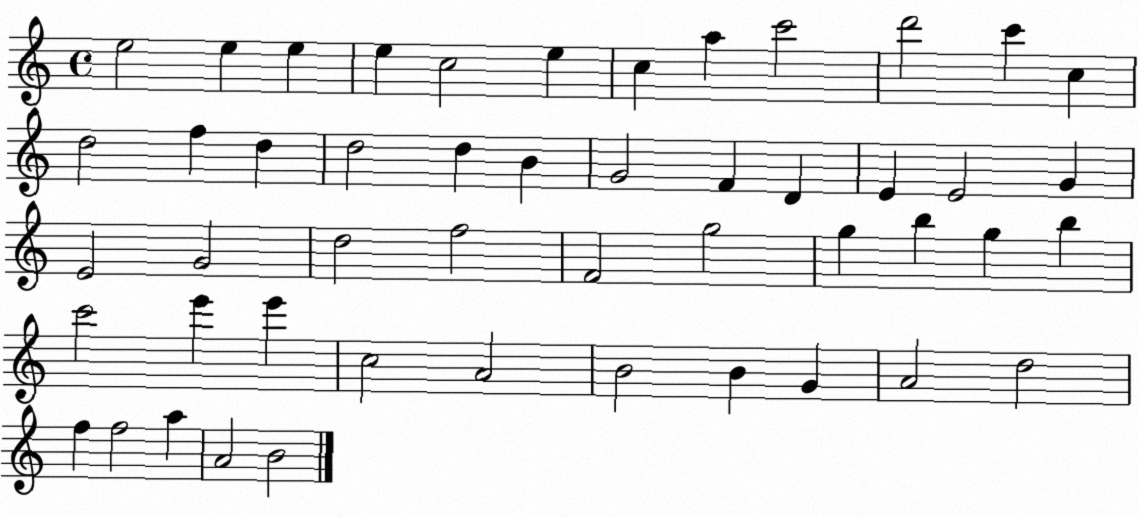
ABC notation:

X:1
T:
M:C
L:1/8
K:C
e4 e2 e2 | e2 c4 e2 | c2 a2 c'4 | d'4 c'2 c2 |
d4 f2 d2 | d4 d2 B2 | G4 F2 D2 | E2 E4 G2 |
E4 G4 | d4 f4 | F4 g4 | g2 b2 g2 b2 |
c'4 e'2 e'2 | c4 A4 | B4 B2 G2 | A4 d4 |
f2 f4 a2 | A4 B4 |]